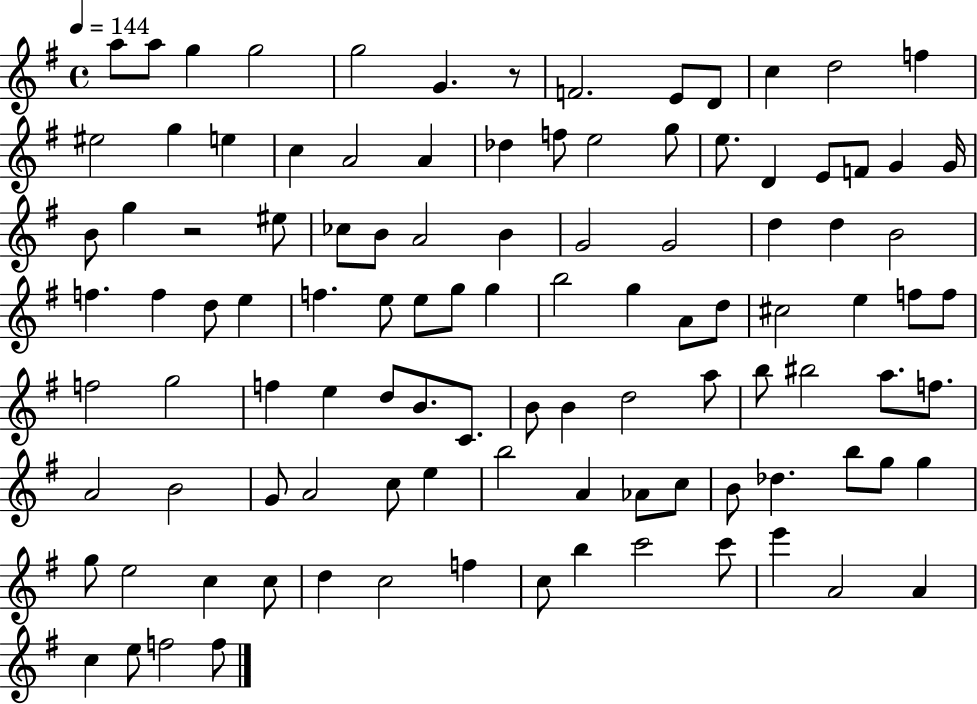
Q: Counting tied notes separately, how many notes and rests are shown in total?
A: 107